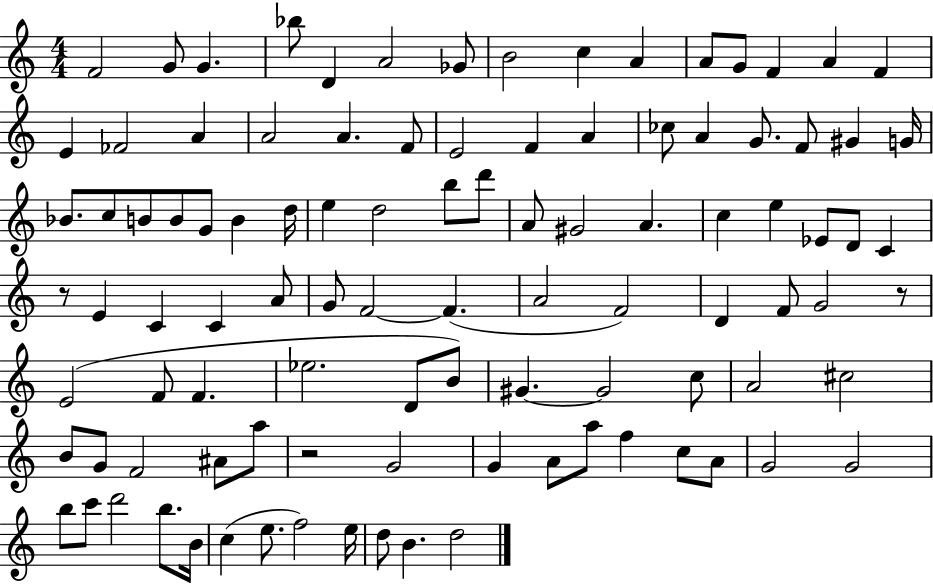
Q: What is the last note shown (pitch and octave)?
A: D5